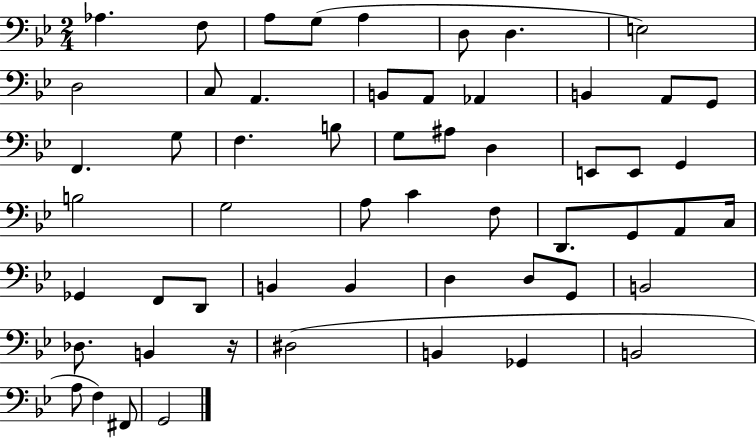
Ab3/q. F3/e A3/e G3/e A3/q D3/e D3/q. E3/h D3/h C3/e A2/q. B2/e A2/e Ab2/q B2/q A2/e G2/e F2/q. G3/e F3/q. B3/e G3/e A#3/e D3/q E2/e E2/e G2/q B3/h G3/h A3/e C4/q F3/e D2/e. G2/e A2/e C3/s Gb2/q F2/e D2/e B2/q B2/q D3/q D3/e G2/e B2/h Db3/e. B2/q R/s D#3/h B2/q Gb2/q B2/h A3/e F3/q F#2/e G2/h